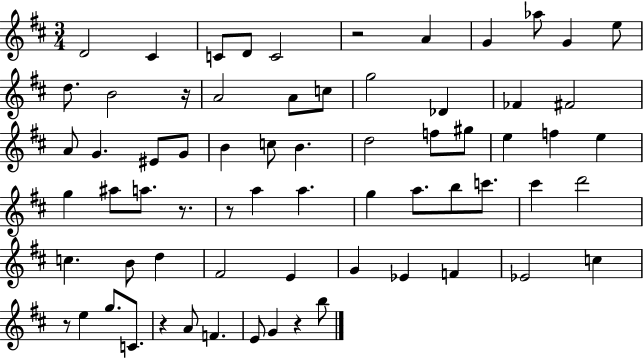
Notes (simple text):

D4/h C#4/q C4/e D4/e C4/h R/h A4/q G4/q Ab5/e G4/q E5/e D5/e. B4/h R/s A4/h A4/e C5/e G5/h Db4/q Fb4/q F#4/h A4/e G4/q. E#4/e G4/e B4/q C5/e B4/q. D5/h F5/e G#5/e E5/q F5/q E5/q G5/q A#5/e A5/e. R/e. R/e A5/q A5/q. G5/q A5/e. B5/e C6/e. C#6/q D6/h C5/q. B4/e D5/q F#4/h E4/q G4/q Eb4/q F4/q Eb4/h C5/q R/e E5/q G5/e. C4/e. R/q A4/e F4/q. E4/e G4/q R/q B5/e